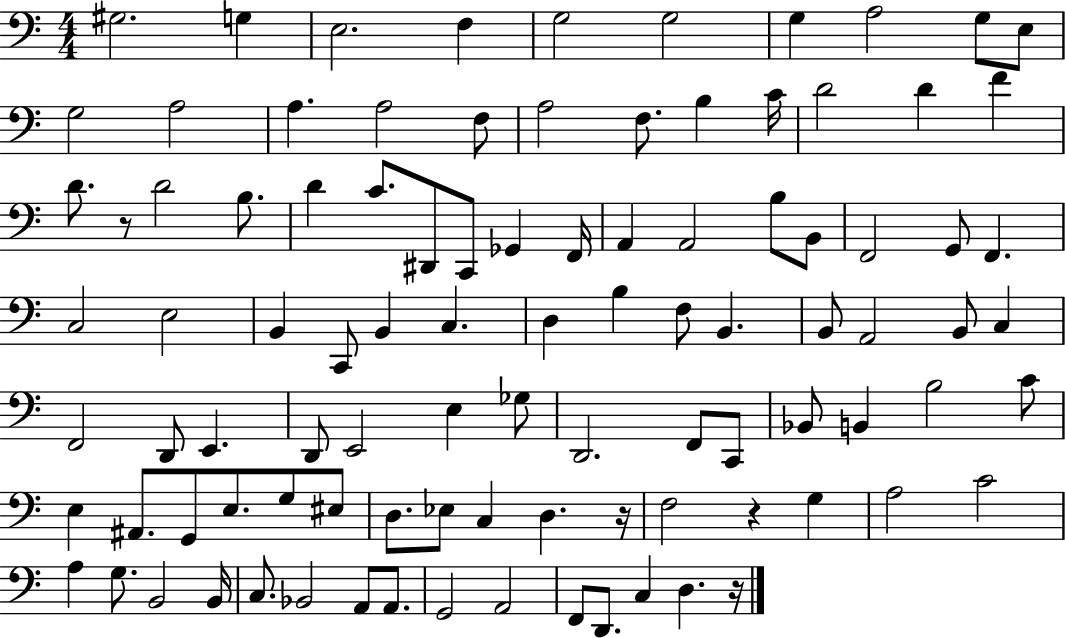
G#3/h. G3/q E3/h. F3/q G3/h G3/h G3/q A3/h G3/e E3/e G3/h A3/h A3/q. A3/h F3/e A3/h F3/e. B3/q C4/s D4/h D4/q F4/q D4/e. R/e D4/h B3/e. D4/q C4/e. D#2/e C2/e Gb2/q F2/s A2/q A2/h B3/e B2/e F2/h G2/e F2/q. C3/h E3/h B2/q C2/e B2/q C3/q. D3/q B3/q F3/e B2/q. B2/e A2/h B2/e C3/q F2/h D2/e E2/q. D2/e E2/h E3/q Gb3/e D2/h. F2/e C2/e Bb2/e B2/q B3/h C4/e E3/q A#2/e. G2/e E3/e. G3/e E#3/e D3/e. Eb3/e C3/q D3/q. R/s F3/h R/q G3/q A3/h C4/h A3/q G3/e. B2/h B2/s C3/e. Bb2/h A2/e A2/e. G2/h A2/h F2/e D2/e. C3/q D3/q. R/s